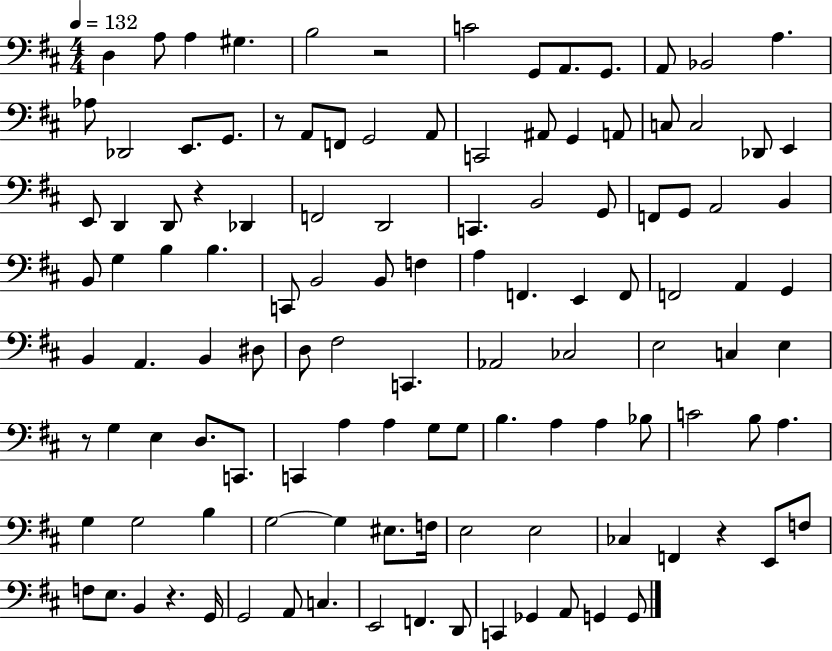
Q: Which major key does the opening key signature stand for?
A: D major